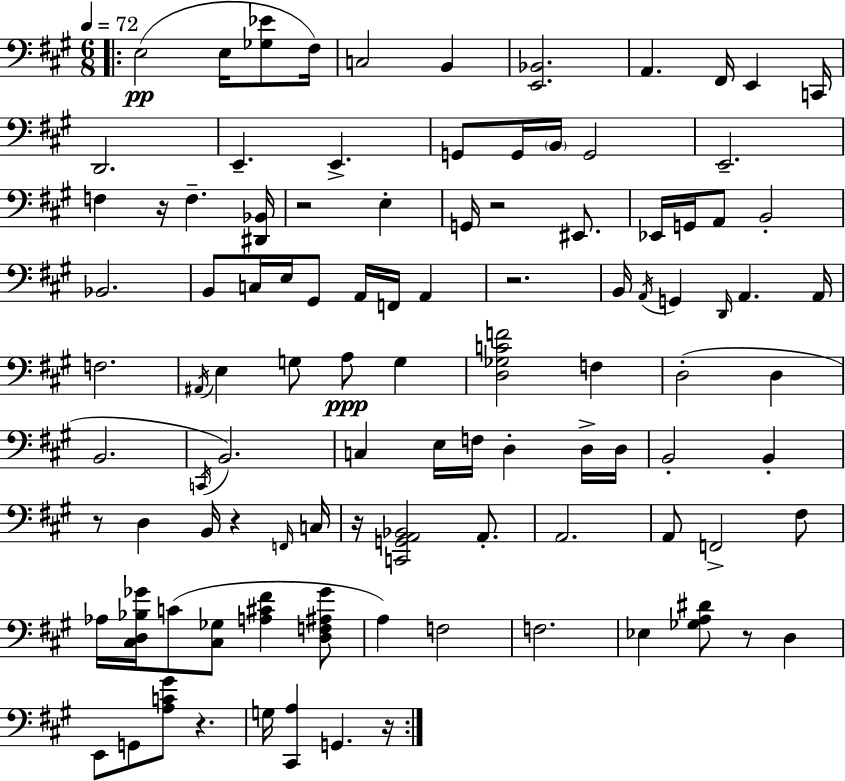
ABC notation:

X:1
T:
M:6/8
L:1/8
Q:1/4=72
K:A clef=bass
|: (!pp!E,4 E,/2 [_G,_E] F,/2) | =C,4 B,,2 | [E,,_B,,]6 | A,,3 F,,/2 E,,2 =C,,/2 |
D,,6 | !tenuto!E,,3 !accent!E,,3 | =G,, =G,,/2 B,,/2 =G,,4 | !tenuto!E,,6 |
=F,2 z/2 !tenuto!=F,3 [^D,,_B,,]/2 | z4 .E,2 | =G,,/2 z4 ^E,,3/2 | _E,,/2 =G,,/2 A,, .B,,4 |
_B,,6 | B,, =C,/2 E,/2 G,, A,,/2 =F,,/2 A,,2 | z6 | B,,/2 {/A,,/2} =G,,2 {D,,/2} A,,3 A,,/2 |
=F,6 | {/^A,,/2} E,2 =G, !ppp!=A, =G,2 | [D,_G,=C=F]4 =F,2 | (.D,4 D,2 |
B,,6 | {/=C,,/2} B,,6) | =C,2 E,/2 =F,/2 .D,2 !accent!D,/2 D,/2 | .B,,4 .B,,2 |
z D,2 B,,/2 z2 {=F,,/2} =C,/2 | z/2 [=C,,=G,,A,,_B,,]4 .A,,3/2 | A,,6 | A,, !accent!=F,,4 ^F, |
_A,/2 [C,D,_B,_G]/2 (=C [^C,_G,] [=A,^CF]2 [D,=F,^A,_G] | A,2) =F,4 | =F,6 | _E,2 [_G,A,^D] z =D,2 |
E,, =G,, [A,=C^G] z3 | =G,/2 [C,,A,]2 =G,,3 z/2 :|